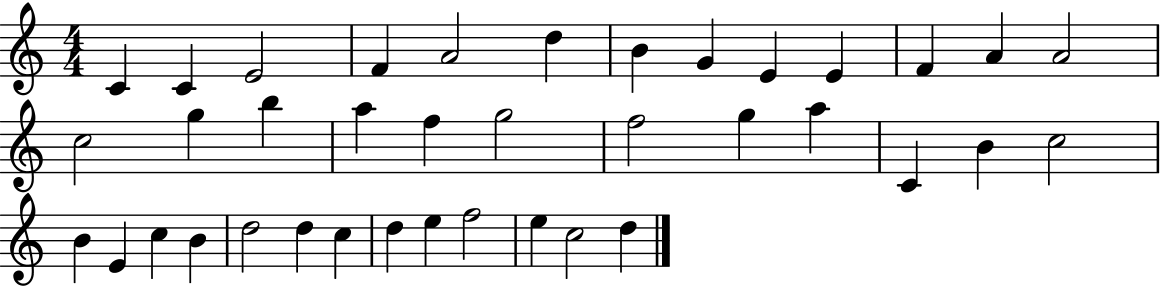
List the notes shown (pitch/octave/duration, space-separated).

C4/q C4/q E4/h F4/q A4/h D5/q B4/q G4/q E4/q E4/q F4/q A4/q A4/h C5/h G5/q B5/q A5/q F5/q G5/h F5/h G5/q A5/q C4/q B4/q C5/h B4/q E4/q C5/q B4/q D5/h D5/q C5/q D5/q E5/q F5/h E5/q C5/h D5/q